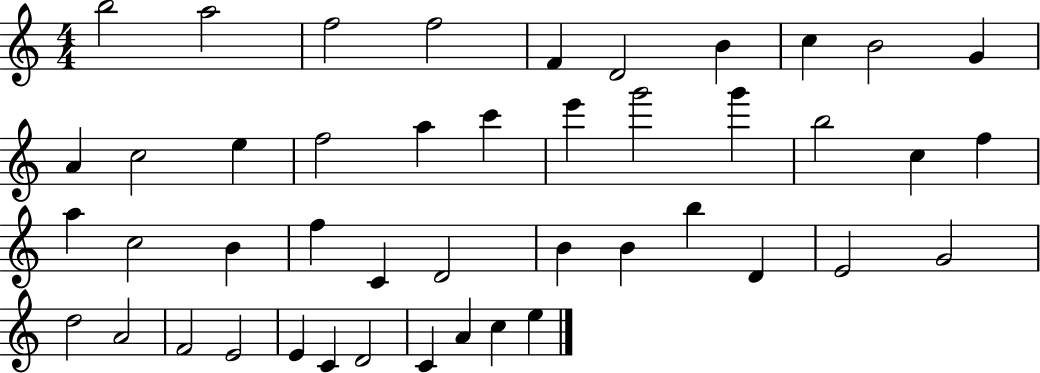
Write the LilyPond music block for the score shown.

{
  \clef treble
  \numericTimeSignature
  \time 4/4
  \key c \major
  b''2 a''2 | f''2 f''2 | f'4 d'2 b'4 | c''4 b'2 g'4 | \break a'4 c''2 e''4 | f''2 a''4 c'''4 | e'''4 g'''2 g'''4 | b''2 c''4 f''4 | \break a''4 c''2 b'4 | f''4 c'4 d'2 | b'4 b'4 b''4 d'4 | e'2 g'2 | \break d''2 a'2 | f'2 e'2 | e'4 c'4 d'2 | c'4 a'4 c''4 e''4 | \break \bar "|."
}